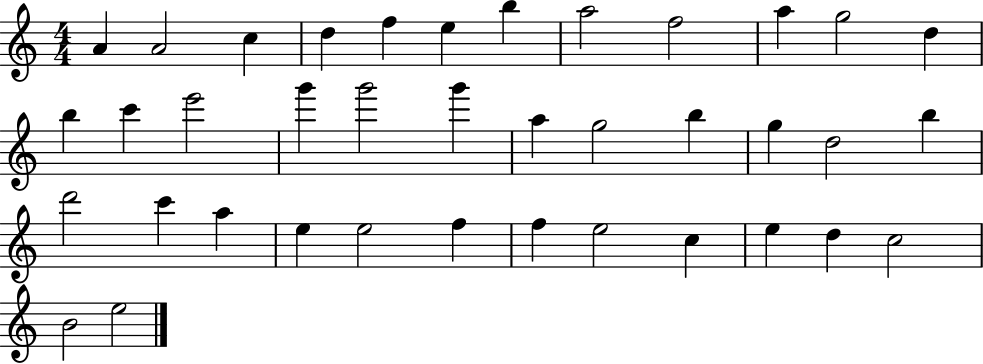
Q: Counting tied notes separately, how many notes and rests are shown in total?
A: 38